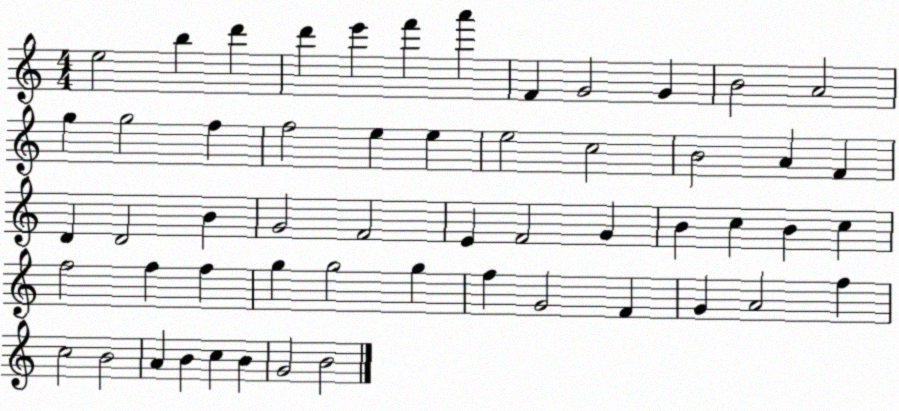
X:1
T:
M:4/4
L:1/8
K:C
e4 b2 d'2 | d'2 e'2 f'2 a'2 | F2 G4 G2 | B4 A4 |
g2 g4 f2 | f4 e2 e2 | e4 c4 | B4 A2 F2 |
D2 D4 B2 | G4 F4 | E2 F4 G2 | B2 c2 B2 c2 |
f4 f2 f2 | g2 g4 g2 | f2 G4 F2 | G2 A4 f2 |
c4 B4 | A2 B2 c2 B2 | G4 B4 |]